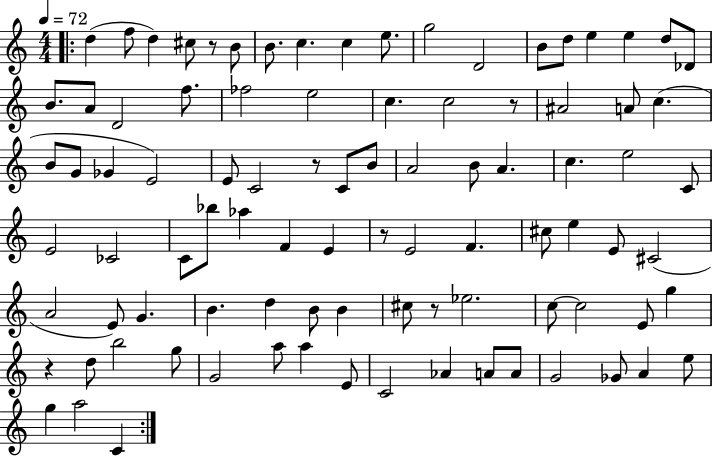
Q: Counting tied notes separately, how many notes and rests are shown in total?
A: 92